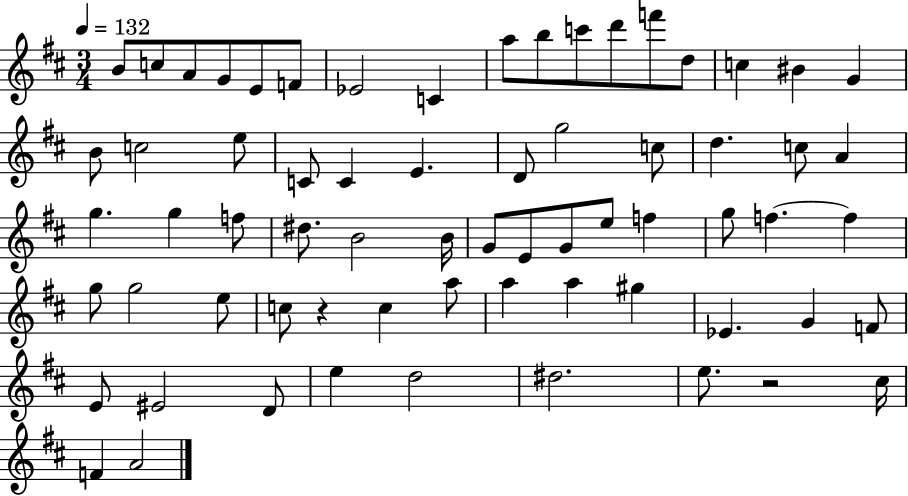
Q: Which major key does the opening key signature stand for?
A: D major